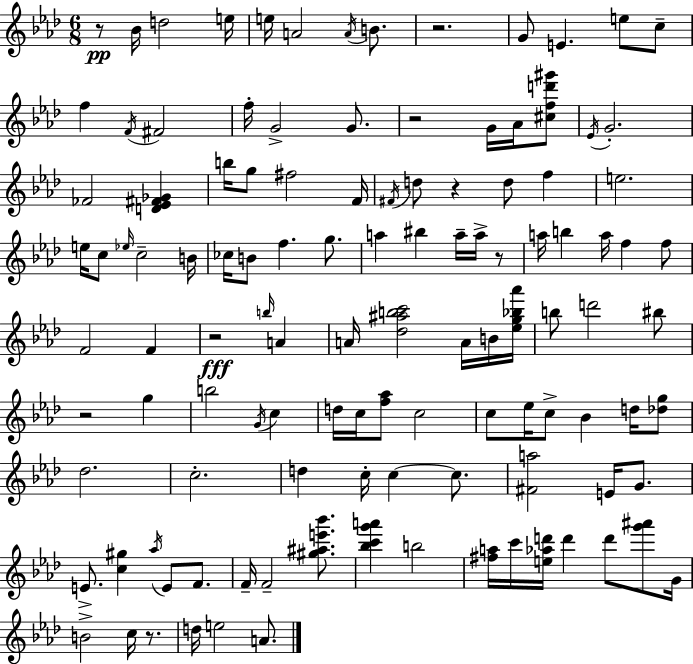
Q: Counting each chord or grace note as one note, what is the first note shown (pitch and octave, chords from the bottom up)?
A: Bb4